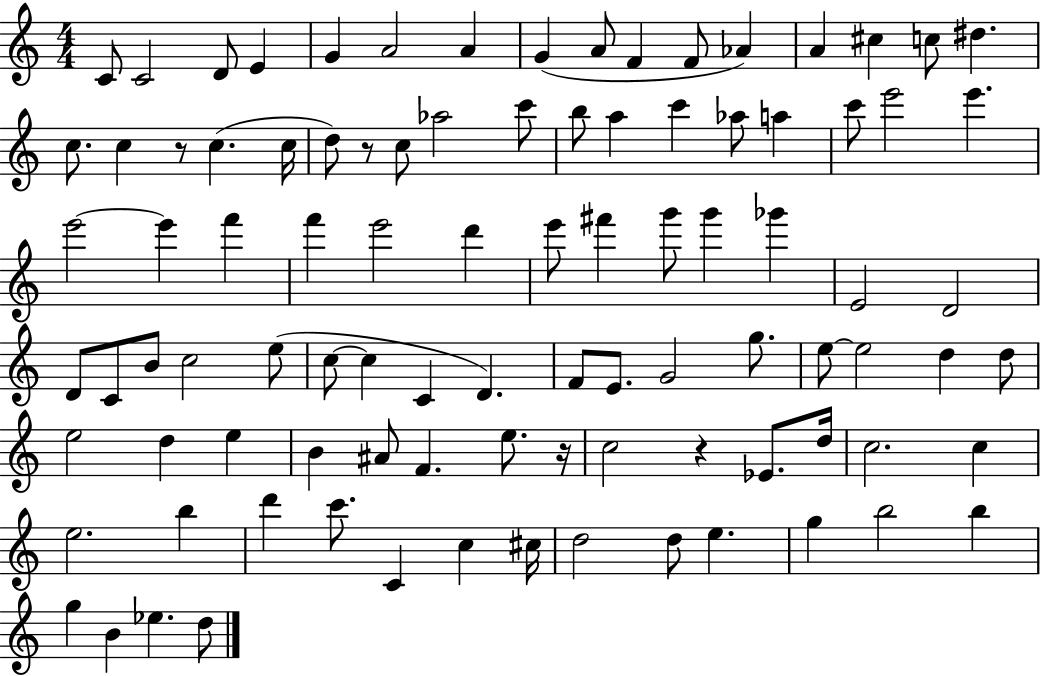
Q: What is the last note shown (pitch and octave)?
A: D5